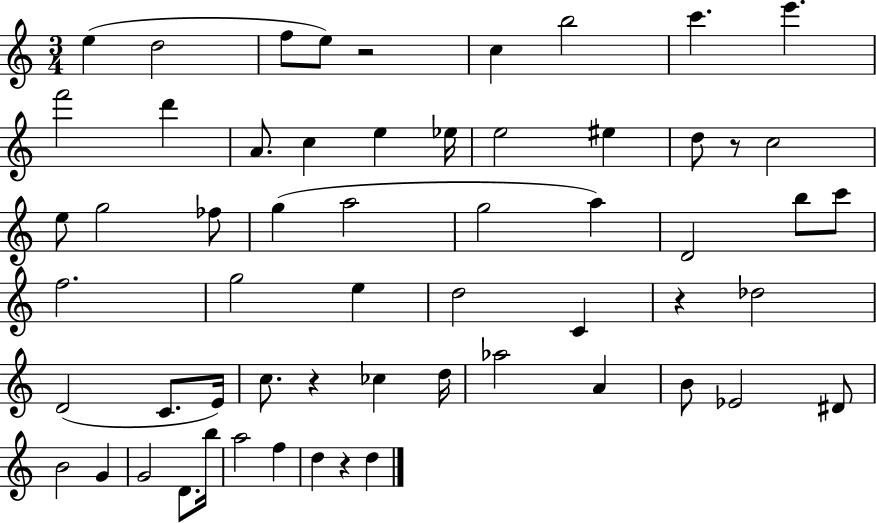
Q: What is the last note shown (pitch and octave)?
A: D5